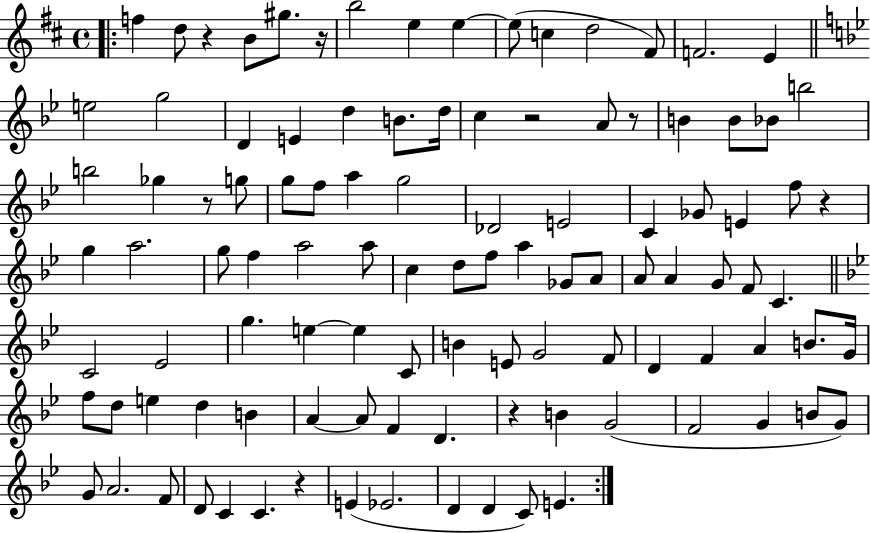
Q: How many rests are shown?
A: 8